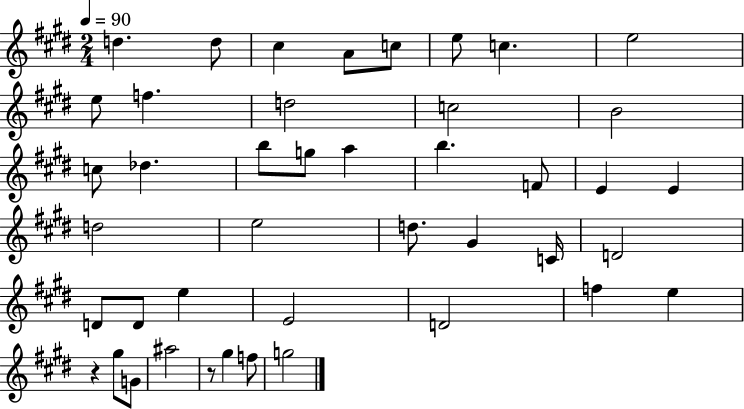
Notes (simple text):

D5/q. D5/e C#5/q A4/e C5/e E5/e C5/q. E5/h E5/e F5/q. D5/h C5/h B4/h C5/e Db5/q. B5/e G5/e A5/q B5/q. F4/e E4/q E4/q D5/h E5/h D5/e. G#4/q C4/s D4/h D4/e D4/e E5/q E4/h D4/h F5/q E5/q R/q G#5/e G4/e A#5/h R/e G#5/q F5/e G5/h